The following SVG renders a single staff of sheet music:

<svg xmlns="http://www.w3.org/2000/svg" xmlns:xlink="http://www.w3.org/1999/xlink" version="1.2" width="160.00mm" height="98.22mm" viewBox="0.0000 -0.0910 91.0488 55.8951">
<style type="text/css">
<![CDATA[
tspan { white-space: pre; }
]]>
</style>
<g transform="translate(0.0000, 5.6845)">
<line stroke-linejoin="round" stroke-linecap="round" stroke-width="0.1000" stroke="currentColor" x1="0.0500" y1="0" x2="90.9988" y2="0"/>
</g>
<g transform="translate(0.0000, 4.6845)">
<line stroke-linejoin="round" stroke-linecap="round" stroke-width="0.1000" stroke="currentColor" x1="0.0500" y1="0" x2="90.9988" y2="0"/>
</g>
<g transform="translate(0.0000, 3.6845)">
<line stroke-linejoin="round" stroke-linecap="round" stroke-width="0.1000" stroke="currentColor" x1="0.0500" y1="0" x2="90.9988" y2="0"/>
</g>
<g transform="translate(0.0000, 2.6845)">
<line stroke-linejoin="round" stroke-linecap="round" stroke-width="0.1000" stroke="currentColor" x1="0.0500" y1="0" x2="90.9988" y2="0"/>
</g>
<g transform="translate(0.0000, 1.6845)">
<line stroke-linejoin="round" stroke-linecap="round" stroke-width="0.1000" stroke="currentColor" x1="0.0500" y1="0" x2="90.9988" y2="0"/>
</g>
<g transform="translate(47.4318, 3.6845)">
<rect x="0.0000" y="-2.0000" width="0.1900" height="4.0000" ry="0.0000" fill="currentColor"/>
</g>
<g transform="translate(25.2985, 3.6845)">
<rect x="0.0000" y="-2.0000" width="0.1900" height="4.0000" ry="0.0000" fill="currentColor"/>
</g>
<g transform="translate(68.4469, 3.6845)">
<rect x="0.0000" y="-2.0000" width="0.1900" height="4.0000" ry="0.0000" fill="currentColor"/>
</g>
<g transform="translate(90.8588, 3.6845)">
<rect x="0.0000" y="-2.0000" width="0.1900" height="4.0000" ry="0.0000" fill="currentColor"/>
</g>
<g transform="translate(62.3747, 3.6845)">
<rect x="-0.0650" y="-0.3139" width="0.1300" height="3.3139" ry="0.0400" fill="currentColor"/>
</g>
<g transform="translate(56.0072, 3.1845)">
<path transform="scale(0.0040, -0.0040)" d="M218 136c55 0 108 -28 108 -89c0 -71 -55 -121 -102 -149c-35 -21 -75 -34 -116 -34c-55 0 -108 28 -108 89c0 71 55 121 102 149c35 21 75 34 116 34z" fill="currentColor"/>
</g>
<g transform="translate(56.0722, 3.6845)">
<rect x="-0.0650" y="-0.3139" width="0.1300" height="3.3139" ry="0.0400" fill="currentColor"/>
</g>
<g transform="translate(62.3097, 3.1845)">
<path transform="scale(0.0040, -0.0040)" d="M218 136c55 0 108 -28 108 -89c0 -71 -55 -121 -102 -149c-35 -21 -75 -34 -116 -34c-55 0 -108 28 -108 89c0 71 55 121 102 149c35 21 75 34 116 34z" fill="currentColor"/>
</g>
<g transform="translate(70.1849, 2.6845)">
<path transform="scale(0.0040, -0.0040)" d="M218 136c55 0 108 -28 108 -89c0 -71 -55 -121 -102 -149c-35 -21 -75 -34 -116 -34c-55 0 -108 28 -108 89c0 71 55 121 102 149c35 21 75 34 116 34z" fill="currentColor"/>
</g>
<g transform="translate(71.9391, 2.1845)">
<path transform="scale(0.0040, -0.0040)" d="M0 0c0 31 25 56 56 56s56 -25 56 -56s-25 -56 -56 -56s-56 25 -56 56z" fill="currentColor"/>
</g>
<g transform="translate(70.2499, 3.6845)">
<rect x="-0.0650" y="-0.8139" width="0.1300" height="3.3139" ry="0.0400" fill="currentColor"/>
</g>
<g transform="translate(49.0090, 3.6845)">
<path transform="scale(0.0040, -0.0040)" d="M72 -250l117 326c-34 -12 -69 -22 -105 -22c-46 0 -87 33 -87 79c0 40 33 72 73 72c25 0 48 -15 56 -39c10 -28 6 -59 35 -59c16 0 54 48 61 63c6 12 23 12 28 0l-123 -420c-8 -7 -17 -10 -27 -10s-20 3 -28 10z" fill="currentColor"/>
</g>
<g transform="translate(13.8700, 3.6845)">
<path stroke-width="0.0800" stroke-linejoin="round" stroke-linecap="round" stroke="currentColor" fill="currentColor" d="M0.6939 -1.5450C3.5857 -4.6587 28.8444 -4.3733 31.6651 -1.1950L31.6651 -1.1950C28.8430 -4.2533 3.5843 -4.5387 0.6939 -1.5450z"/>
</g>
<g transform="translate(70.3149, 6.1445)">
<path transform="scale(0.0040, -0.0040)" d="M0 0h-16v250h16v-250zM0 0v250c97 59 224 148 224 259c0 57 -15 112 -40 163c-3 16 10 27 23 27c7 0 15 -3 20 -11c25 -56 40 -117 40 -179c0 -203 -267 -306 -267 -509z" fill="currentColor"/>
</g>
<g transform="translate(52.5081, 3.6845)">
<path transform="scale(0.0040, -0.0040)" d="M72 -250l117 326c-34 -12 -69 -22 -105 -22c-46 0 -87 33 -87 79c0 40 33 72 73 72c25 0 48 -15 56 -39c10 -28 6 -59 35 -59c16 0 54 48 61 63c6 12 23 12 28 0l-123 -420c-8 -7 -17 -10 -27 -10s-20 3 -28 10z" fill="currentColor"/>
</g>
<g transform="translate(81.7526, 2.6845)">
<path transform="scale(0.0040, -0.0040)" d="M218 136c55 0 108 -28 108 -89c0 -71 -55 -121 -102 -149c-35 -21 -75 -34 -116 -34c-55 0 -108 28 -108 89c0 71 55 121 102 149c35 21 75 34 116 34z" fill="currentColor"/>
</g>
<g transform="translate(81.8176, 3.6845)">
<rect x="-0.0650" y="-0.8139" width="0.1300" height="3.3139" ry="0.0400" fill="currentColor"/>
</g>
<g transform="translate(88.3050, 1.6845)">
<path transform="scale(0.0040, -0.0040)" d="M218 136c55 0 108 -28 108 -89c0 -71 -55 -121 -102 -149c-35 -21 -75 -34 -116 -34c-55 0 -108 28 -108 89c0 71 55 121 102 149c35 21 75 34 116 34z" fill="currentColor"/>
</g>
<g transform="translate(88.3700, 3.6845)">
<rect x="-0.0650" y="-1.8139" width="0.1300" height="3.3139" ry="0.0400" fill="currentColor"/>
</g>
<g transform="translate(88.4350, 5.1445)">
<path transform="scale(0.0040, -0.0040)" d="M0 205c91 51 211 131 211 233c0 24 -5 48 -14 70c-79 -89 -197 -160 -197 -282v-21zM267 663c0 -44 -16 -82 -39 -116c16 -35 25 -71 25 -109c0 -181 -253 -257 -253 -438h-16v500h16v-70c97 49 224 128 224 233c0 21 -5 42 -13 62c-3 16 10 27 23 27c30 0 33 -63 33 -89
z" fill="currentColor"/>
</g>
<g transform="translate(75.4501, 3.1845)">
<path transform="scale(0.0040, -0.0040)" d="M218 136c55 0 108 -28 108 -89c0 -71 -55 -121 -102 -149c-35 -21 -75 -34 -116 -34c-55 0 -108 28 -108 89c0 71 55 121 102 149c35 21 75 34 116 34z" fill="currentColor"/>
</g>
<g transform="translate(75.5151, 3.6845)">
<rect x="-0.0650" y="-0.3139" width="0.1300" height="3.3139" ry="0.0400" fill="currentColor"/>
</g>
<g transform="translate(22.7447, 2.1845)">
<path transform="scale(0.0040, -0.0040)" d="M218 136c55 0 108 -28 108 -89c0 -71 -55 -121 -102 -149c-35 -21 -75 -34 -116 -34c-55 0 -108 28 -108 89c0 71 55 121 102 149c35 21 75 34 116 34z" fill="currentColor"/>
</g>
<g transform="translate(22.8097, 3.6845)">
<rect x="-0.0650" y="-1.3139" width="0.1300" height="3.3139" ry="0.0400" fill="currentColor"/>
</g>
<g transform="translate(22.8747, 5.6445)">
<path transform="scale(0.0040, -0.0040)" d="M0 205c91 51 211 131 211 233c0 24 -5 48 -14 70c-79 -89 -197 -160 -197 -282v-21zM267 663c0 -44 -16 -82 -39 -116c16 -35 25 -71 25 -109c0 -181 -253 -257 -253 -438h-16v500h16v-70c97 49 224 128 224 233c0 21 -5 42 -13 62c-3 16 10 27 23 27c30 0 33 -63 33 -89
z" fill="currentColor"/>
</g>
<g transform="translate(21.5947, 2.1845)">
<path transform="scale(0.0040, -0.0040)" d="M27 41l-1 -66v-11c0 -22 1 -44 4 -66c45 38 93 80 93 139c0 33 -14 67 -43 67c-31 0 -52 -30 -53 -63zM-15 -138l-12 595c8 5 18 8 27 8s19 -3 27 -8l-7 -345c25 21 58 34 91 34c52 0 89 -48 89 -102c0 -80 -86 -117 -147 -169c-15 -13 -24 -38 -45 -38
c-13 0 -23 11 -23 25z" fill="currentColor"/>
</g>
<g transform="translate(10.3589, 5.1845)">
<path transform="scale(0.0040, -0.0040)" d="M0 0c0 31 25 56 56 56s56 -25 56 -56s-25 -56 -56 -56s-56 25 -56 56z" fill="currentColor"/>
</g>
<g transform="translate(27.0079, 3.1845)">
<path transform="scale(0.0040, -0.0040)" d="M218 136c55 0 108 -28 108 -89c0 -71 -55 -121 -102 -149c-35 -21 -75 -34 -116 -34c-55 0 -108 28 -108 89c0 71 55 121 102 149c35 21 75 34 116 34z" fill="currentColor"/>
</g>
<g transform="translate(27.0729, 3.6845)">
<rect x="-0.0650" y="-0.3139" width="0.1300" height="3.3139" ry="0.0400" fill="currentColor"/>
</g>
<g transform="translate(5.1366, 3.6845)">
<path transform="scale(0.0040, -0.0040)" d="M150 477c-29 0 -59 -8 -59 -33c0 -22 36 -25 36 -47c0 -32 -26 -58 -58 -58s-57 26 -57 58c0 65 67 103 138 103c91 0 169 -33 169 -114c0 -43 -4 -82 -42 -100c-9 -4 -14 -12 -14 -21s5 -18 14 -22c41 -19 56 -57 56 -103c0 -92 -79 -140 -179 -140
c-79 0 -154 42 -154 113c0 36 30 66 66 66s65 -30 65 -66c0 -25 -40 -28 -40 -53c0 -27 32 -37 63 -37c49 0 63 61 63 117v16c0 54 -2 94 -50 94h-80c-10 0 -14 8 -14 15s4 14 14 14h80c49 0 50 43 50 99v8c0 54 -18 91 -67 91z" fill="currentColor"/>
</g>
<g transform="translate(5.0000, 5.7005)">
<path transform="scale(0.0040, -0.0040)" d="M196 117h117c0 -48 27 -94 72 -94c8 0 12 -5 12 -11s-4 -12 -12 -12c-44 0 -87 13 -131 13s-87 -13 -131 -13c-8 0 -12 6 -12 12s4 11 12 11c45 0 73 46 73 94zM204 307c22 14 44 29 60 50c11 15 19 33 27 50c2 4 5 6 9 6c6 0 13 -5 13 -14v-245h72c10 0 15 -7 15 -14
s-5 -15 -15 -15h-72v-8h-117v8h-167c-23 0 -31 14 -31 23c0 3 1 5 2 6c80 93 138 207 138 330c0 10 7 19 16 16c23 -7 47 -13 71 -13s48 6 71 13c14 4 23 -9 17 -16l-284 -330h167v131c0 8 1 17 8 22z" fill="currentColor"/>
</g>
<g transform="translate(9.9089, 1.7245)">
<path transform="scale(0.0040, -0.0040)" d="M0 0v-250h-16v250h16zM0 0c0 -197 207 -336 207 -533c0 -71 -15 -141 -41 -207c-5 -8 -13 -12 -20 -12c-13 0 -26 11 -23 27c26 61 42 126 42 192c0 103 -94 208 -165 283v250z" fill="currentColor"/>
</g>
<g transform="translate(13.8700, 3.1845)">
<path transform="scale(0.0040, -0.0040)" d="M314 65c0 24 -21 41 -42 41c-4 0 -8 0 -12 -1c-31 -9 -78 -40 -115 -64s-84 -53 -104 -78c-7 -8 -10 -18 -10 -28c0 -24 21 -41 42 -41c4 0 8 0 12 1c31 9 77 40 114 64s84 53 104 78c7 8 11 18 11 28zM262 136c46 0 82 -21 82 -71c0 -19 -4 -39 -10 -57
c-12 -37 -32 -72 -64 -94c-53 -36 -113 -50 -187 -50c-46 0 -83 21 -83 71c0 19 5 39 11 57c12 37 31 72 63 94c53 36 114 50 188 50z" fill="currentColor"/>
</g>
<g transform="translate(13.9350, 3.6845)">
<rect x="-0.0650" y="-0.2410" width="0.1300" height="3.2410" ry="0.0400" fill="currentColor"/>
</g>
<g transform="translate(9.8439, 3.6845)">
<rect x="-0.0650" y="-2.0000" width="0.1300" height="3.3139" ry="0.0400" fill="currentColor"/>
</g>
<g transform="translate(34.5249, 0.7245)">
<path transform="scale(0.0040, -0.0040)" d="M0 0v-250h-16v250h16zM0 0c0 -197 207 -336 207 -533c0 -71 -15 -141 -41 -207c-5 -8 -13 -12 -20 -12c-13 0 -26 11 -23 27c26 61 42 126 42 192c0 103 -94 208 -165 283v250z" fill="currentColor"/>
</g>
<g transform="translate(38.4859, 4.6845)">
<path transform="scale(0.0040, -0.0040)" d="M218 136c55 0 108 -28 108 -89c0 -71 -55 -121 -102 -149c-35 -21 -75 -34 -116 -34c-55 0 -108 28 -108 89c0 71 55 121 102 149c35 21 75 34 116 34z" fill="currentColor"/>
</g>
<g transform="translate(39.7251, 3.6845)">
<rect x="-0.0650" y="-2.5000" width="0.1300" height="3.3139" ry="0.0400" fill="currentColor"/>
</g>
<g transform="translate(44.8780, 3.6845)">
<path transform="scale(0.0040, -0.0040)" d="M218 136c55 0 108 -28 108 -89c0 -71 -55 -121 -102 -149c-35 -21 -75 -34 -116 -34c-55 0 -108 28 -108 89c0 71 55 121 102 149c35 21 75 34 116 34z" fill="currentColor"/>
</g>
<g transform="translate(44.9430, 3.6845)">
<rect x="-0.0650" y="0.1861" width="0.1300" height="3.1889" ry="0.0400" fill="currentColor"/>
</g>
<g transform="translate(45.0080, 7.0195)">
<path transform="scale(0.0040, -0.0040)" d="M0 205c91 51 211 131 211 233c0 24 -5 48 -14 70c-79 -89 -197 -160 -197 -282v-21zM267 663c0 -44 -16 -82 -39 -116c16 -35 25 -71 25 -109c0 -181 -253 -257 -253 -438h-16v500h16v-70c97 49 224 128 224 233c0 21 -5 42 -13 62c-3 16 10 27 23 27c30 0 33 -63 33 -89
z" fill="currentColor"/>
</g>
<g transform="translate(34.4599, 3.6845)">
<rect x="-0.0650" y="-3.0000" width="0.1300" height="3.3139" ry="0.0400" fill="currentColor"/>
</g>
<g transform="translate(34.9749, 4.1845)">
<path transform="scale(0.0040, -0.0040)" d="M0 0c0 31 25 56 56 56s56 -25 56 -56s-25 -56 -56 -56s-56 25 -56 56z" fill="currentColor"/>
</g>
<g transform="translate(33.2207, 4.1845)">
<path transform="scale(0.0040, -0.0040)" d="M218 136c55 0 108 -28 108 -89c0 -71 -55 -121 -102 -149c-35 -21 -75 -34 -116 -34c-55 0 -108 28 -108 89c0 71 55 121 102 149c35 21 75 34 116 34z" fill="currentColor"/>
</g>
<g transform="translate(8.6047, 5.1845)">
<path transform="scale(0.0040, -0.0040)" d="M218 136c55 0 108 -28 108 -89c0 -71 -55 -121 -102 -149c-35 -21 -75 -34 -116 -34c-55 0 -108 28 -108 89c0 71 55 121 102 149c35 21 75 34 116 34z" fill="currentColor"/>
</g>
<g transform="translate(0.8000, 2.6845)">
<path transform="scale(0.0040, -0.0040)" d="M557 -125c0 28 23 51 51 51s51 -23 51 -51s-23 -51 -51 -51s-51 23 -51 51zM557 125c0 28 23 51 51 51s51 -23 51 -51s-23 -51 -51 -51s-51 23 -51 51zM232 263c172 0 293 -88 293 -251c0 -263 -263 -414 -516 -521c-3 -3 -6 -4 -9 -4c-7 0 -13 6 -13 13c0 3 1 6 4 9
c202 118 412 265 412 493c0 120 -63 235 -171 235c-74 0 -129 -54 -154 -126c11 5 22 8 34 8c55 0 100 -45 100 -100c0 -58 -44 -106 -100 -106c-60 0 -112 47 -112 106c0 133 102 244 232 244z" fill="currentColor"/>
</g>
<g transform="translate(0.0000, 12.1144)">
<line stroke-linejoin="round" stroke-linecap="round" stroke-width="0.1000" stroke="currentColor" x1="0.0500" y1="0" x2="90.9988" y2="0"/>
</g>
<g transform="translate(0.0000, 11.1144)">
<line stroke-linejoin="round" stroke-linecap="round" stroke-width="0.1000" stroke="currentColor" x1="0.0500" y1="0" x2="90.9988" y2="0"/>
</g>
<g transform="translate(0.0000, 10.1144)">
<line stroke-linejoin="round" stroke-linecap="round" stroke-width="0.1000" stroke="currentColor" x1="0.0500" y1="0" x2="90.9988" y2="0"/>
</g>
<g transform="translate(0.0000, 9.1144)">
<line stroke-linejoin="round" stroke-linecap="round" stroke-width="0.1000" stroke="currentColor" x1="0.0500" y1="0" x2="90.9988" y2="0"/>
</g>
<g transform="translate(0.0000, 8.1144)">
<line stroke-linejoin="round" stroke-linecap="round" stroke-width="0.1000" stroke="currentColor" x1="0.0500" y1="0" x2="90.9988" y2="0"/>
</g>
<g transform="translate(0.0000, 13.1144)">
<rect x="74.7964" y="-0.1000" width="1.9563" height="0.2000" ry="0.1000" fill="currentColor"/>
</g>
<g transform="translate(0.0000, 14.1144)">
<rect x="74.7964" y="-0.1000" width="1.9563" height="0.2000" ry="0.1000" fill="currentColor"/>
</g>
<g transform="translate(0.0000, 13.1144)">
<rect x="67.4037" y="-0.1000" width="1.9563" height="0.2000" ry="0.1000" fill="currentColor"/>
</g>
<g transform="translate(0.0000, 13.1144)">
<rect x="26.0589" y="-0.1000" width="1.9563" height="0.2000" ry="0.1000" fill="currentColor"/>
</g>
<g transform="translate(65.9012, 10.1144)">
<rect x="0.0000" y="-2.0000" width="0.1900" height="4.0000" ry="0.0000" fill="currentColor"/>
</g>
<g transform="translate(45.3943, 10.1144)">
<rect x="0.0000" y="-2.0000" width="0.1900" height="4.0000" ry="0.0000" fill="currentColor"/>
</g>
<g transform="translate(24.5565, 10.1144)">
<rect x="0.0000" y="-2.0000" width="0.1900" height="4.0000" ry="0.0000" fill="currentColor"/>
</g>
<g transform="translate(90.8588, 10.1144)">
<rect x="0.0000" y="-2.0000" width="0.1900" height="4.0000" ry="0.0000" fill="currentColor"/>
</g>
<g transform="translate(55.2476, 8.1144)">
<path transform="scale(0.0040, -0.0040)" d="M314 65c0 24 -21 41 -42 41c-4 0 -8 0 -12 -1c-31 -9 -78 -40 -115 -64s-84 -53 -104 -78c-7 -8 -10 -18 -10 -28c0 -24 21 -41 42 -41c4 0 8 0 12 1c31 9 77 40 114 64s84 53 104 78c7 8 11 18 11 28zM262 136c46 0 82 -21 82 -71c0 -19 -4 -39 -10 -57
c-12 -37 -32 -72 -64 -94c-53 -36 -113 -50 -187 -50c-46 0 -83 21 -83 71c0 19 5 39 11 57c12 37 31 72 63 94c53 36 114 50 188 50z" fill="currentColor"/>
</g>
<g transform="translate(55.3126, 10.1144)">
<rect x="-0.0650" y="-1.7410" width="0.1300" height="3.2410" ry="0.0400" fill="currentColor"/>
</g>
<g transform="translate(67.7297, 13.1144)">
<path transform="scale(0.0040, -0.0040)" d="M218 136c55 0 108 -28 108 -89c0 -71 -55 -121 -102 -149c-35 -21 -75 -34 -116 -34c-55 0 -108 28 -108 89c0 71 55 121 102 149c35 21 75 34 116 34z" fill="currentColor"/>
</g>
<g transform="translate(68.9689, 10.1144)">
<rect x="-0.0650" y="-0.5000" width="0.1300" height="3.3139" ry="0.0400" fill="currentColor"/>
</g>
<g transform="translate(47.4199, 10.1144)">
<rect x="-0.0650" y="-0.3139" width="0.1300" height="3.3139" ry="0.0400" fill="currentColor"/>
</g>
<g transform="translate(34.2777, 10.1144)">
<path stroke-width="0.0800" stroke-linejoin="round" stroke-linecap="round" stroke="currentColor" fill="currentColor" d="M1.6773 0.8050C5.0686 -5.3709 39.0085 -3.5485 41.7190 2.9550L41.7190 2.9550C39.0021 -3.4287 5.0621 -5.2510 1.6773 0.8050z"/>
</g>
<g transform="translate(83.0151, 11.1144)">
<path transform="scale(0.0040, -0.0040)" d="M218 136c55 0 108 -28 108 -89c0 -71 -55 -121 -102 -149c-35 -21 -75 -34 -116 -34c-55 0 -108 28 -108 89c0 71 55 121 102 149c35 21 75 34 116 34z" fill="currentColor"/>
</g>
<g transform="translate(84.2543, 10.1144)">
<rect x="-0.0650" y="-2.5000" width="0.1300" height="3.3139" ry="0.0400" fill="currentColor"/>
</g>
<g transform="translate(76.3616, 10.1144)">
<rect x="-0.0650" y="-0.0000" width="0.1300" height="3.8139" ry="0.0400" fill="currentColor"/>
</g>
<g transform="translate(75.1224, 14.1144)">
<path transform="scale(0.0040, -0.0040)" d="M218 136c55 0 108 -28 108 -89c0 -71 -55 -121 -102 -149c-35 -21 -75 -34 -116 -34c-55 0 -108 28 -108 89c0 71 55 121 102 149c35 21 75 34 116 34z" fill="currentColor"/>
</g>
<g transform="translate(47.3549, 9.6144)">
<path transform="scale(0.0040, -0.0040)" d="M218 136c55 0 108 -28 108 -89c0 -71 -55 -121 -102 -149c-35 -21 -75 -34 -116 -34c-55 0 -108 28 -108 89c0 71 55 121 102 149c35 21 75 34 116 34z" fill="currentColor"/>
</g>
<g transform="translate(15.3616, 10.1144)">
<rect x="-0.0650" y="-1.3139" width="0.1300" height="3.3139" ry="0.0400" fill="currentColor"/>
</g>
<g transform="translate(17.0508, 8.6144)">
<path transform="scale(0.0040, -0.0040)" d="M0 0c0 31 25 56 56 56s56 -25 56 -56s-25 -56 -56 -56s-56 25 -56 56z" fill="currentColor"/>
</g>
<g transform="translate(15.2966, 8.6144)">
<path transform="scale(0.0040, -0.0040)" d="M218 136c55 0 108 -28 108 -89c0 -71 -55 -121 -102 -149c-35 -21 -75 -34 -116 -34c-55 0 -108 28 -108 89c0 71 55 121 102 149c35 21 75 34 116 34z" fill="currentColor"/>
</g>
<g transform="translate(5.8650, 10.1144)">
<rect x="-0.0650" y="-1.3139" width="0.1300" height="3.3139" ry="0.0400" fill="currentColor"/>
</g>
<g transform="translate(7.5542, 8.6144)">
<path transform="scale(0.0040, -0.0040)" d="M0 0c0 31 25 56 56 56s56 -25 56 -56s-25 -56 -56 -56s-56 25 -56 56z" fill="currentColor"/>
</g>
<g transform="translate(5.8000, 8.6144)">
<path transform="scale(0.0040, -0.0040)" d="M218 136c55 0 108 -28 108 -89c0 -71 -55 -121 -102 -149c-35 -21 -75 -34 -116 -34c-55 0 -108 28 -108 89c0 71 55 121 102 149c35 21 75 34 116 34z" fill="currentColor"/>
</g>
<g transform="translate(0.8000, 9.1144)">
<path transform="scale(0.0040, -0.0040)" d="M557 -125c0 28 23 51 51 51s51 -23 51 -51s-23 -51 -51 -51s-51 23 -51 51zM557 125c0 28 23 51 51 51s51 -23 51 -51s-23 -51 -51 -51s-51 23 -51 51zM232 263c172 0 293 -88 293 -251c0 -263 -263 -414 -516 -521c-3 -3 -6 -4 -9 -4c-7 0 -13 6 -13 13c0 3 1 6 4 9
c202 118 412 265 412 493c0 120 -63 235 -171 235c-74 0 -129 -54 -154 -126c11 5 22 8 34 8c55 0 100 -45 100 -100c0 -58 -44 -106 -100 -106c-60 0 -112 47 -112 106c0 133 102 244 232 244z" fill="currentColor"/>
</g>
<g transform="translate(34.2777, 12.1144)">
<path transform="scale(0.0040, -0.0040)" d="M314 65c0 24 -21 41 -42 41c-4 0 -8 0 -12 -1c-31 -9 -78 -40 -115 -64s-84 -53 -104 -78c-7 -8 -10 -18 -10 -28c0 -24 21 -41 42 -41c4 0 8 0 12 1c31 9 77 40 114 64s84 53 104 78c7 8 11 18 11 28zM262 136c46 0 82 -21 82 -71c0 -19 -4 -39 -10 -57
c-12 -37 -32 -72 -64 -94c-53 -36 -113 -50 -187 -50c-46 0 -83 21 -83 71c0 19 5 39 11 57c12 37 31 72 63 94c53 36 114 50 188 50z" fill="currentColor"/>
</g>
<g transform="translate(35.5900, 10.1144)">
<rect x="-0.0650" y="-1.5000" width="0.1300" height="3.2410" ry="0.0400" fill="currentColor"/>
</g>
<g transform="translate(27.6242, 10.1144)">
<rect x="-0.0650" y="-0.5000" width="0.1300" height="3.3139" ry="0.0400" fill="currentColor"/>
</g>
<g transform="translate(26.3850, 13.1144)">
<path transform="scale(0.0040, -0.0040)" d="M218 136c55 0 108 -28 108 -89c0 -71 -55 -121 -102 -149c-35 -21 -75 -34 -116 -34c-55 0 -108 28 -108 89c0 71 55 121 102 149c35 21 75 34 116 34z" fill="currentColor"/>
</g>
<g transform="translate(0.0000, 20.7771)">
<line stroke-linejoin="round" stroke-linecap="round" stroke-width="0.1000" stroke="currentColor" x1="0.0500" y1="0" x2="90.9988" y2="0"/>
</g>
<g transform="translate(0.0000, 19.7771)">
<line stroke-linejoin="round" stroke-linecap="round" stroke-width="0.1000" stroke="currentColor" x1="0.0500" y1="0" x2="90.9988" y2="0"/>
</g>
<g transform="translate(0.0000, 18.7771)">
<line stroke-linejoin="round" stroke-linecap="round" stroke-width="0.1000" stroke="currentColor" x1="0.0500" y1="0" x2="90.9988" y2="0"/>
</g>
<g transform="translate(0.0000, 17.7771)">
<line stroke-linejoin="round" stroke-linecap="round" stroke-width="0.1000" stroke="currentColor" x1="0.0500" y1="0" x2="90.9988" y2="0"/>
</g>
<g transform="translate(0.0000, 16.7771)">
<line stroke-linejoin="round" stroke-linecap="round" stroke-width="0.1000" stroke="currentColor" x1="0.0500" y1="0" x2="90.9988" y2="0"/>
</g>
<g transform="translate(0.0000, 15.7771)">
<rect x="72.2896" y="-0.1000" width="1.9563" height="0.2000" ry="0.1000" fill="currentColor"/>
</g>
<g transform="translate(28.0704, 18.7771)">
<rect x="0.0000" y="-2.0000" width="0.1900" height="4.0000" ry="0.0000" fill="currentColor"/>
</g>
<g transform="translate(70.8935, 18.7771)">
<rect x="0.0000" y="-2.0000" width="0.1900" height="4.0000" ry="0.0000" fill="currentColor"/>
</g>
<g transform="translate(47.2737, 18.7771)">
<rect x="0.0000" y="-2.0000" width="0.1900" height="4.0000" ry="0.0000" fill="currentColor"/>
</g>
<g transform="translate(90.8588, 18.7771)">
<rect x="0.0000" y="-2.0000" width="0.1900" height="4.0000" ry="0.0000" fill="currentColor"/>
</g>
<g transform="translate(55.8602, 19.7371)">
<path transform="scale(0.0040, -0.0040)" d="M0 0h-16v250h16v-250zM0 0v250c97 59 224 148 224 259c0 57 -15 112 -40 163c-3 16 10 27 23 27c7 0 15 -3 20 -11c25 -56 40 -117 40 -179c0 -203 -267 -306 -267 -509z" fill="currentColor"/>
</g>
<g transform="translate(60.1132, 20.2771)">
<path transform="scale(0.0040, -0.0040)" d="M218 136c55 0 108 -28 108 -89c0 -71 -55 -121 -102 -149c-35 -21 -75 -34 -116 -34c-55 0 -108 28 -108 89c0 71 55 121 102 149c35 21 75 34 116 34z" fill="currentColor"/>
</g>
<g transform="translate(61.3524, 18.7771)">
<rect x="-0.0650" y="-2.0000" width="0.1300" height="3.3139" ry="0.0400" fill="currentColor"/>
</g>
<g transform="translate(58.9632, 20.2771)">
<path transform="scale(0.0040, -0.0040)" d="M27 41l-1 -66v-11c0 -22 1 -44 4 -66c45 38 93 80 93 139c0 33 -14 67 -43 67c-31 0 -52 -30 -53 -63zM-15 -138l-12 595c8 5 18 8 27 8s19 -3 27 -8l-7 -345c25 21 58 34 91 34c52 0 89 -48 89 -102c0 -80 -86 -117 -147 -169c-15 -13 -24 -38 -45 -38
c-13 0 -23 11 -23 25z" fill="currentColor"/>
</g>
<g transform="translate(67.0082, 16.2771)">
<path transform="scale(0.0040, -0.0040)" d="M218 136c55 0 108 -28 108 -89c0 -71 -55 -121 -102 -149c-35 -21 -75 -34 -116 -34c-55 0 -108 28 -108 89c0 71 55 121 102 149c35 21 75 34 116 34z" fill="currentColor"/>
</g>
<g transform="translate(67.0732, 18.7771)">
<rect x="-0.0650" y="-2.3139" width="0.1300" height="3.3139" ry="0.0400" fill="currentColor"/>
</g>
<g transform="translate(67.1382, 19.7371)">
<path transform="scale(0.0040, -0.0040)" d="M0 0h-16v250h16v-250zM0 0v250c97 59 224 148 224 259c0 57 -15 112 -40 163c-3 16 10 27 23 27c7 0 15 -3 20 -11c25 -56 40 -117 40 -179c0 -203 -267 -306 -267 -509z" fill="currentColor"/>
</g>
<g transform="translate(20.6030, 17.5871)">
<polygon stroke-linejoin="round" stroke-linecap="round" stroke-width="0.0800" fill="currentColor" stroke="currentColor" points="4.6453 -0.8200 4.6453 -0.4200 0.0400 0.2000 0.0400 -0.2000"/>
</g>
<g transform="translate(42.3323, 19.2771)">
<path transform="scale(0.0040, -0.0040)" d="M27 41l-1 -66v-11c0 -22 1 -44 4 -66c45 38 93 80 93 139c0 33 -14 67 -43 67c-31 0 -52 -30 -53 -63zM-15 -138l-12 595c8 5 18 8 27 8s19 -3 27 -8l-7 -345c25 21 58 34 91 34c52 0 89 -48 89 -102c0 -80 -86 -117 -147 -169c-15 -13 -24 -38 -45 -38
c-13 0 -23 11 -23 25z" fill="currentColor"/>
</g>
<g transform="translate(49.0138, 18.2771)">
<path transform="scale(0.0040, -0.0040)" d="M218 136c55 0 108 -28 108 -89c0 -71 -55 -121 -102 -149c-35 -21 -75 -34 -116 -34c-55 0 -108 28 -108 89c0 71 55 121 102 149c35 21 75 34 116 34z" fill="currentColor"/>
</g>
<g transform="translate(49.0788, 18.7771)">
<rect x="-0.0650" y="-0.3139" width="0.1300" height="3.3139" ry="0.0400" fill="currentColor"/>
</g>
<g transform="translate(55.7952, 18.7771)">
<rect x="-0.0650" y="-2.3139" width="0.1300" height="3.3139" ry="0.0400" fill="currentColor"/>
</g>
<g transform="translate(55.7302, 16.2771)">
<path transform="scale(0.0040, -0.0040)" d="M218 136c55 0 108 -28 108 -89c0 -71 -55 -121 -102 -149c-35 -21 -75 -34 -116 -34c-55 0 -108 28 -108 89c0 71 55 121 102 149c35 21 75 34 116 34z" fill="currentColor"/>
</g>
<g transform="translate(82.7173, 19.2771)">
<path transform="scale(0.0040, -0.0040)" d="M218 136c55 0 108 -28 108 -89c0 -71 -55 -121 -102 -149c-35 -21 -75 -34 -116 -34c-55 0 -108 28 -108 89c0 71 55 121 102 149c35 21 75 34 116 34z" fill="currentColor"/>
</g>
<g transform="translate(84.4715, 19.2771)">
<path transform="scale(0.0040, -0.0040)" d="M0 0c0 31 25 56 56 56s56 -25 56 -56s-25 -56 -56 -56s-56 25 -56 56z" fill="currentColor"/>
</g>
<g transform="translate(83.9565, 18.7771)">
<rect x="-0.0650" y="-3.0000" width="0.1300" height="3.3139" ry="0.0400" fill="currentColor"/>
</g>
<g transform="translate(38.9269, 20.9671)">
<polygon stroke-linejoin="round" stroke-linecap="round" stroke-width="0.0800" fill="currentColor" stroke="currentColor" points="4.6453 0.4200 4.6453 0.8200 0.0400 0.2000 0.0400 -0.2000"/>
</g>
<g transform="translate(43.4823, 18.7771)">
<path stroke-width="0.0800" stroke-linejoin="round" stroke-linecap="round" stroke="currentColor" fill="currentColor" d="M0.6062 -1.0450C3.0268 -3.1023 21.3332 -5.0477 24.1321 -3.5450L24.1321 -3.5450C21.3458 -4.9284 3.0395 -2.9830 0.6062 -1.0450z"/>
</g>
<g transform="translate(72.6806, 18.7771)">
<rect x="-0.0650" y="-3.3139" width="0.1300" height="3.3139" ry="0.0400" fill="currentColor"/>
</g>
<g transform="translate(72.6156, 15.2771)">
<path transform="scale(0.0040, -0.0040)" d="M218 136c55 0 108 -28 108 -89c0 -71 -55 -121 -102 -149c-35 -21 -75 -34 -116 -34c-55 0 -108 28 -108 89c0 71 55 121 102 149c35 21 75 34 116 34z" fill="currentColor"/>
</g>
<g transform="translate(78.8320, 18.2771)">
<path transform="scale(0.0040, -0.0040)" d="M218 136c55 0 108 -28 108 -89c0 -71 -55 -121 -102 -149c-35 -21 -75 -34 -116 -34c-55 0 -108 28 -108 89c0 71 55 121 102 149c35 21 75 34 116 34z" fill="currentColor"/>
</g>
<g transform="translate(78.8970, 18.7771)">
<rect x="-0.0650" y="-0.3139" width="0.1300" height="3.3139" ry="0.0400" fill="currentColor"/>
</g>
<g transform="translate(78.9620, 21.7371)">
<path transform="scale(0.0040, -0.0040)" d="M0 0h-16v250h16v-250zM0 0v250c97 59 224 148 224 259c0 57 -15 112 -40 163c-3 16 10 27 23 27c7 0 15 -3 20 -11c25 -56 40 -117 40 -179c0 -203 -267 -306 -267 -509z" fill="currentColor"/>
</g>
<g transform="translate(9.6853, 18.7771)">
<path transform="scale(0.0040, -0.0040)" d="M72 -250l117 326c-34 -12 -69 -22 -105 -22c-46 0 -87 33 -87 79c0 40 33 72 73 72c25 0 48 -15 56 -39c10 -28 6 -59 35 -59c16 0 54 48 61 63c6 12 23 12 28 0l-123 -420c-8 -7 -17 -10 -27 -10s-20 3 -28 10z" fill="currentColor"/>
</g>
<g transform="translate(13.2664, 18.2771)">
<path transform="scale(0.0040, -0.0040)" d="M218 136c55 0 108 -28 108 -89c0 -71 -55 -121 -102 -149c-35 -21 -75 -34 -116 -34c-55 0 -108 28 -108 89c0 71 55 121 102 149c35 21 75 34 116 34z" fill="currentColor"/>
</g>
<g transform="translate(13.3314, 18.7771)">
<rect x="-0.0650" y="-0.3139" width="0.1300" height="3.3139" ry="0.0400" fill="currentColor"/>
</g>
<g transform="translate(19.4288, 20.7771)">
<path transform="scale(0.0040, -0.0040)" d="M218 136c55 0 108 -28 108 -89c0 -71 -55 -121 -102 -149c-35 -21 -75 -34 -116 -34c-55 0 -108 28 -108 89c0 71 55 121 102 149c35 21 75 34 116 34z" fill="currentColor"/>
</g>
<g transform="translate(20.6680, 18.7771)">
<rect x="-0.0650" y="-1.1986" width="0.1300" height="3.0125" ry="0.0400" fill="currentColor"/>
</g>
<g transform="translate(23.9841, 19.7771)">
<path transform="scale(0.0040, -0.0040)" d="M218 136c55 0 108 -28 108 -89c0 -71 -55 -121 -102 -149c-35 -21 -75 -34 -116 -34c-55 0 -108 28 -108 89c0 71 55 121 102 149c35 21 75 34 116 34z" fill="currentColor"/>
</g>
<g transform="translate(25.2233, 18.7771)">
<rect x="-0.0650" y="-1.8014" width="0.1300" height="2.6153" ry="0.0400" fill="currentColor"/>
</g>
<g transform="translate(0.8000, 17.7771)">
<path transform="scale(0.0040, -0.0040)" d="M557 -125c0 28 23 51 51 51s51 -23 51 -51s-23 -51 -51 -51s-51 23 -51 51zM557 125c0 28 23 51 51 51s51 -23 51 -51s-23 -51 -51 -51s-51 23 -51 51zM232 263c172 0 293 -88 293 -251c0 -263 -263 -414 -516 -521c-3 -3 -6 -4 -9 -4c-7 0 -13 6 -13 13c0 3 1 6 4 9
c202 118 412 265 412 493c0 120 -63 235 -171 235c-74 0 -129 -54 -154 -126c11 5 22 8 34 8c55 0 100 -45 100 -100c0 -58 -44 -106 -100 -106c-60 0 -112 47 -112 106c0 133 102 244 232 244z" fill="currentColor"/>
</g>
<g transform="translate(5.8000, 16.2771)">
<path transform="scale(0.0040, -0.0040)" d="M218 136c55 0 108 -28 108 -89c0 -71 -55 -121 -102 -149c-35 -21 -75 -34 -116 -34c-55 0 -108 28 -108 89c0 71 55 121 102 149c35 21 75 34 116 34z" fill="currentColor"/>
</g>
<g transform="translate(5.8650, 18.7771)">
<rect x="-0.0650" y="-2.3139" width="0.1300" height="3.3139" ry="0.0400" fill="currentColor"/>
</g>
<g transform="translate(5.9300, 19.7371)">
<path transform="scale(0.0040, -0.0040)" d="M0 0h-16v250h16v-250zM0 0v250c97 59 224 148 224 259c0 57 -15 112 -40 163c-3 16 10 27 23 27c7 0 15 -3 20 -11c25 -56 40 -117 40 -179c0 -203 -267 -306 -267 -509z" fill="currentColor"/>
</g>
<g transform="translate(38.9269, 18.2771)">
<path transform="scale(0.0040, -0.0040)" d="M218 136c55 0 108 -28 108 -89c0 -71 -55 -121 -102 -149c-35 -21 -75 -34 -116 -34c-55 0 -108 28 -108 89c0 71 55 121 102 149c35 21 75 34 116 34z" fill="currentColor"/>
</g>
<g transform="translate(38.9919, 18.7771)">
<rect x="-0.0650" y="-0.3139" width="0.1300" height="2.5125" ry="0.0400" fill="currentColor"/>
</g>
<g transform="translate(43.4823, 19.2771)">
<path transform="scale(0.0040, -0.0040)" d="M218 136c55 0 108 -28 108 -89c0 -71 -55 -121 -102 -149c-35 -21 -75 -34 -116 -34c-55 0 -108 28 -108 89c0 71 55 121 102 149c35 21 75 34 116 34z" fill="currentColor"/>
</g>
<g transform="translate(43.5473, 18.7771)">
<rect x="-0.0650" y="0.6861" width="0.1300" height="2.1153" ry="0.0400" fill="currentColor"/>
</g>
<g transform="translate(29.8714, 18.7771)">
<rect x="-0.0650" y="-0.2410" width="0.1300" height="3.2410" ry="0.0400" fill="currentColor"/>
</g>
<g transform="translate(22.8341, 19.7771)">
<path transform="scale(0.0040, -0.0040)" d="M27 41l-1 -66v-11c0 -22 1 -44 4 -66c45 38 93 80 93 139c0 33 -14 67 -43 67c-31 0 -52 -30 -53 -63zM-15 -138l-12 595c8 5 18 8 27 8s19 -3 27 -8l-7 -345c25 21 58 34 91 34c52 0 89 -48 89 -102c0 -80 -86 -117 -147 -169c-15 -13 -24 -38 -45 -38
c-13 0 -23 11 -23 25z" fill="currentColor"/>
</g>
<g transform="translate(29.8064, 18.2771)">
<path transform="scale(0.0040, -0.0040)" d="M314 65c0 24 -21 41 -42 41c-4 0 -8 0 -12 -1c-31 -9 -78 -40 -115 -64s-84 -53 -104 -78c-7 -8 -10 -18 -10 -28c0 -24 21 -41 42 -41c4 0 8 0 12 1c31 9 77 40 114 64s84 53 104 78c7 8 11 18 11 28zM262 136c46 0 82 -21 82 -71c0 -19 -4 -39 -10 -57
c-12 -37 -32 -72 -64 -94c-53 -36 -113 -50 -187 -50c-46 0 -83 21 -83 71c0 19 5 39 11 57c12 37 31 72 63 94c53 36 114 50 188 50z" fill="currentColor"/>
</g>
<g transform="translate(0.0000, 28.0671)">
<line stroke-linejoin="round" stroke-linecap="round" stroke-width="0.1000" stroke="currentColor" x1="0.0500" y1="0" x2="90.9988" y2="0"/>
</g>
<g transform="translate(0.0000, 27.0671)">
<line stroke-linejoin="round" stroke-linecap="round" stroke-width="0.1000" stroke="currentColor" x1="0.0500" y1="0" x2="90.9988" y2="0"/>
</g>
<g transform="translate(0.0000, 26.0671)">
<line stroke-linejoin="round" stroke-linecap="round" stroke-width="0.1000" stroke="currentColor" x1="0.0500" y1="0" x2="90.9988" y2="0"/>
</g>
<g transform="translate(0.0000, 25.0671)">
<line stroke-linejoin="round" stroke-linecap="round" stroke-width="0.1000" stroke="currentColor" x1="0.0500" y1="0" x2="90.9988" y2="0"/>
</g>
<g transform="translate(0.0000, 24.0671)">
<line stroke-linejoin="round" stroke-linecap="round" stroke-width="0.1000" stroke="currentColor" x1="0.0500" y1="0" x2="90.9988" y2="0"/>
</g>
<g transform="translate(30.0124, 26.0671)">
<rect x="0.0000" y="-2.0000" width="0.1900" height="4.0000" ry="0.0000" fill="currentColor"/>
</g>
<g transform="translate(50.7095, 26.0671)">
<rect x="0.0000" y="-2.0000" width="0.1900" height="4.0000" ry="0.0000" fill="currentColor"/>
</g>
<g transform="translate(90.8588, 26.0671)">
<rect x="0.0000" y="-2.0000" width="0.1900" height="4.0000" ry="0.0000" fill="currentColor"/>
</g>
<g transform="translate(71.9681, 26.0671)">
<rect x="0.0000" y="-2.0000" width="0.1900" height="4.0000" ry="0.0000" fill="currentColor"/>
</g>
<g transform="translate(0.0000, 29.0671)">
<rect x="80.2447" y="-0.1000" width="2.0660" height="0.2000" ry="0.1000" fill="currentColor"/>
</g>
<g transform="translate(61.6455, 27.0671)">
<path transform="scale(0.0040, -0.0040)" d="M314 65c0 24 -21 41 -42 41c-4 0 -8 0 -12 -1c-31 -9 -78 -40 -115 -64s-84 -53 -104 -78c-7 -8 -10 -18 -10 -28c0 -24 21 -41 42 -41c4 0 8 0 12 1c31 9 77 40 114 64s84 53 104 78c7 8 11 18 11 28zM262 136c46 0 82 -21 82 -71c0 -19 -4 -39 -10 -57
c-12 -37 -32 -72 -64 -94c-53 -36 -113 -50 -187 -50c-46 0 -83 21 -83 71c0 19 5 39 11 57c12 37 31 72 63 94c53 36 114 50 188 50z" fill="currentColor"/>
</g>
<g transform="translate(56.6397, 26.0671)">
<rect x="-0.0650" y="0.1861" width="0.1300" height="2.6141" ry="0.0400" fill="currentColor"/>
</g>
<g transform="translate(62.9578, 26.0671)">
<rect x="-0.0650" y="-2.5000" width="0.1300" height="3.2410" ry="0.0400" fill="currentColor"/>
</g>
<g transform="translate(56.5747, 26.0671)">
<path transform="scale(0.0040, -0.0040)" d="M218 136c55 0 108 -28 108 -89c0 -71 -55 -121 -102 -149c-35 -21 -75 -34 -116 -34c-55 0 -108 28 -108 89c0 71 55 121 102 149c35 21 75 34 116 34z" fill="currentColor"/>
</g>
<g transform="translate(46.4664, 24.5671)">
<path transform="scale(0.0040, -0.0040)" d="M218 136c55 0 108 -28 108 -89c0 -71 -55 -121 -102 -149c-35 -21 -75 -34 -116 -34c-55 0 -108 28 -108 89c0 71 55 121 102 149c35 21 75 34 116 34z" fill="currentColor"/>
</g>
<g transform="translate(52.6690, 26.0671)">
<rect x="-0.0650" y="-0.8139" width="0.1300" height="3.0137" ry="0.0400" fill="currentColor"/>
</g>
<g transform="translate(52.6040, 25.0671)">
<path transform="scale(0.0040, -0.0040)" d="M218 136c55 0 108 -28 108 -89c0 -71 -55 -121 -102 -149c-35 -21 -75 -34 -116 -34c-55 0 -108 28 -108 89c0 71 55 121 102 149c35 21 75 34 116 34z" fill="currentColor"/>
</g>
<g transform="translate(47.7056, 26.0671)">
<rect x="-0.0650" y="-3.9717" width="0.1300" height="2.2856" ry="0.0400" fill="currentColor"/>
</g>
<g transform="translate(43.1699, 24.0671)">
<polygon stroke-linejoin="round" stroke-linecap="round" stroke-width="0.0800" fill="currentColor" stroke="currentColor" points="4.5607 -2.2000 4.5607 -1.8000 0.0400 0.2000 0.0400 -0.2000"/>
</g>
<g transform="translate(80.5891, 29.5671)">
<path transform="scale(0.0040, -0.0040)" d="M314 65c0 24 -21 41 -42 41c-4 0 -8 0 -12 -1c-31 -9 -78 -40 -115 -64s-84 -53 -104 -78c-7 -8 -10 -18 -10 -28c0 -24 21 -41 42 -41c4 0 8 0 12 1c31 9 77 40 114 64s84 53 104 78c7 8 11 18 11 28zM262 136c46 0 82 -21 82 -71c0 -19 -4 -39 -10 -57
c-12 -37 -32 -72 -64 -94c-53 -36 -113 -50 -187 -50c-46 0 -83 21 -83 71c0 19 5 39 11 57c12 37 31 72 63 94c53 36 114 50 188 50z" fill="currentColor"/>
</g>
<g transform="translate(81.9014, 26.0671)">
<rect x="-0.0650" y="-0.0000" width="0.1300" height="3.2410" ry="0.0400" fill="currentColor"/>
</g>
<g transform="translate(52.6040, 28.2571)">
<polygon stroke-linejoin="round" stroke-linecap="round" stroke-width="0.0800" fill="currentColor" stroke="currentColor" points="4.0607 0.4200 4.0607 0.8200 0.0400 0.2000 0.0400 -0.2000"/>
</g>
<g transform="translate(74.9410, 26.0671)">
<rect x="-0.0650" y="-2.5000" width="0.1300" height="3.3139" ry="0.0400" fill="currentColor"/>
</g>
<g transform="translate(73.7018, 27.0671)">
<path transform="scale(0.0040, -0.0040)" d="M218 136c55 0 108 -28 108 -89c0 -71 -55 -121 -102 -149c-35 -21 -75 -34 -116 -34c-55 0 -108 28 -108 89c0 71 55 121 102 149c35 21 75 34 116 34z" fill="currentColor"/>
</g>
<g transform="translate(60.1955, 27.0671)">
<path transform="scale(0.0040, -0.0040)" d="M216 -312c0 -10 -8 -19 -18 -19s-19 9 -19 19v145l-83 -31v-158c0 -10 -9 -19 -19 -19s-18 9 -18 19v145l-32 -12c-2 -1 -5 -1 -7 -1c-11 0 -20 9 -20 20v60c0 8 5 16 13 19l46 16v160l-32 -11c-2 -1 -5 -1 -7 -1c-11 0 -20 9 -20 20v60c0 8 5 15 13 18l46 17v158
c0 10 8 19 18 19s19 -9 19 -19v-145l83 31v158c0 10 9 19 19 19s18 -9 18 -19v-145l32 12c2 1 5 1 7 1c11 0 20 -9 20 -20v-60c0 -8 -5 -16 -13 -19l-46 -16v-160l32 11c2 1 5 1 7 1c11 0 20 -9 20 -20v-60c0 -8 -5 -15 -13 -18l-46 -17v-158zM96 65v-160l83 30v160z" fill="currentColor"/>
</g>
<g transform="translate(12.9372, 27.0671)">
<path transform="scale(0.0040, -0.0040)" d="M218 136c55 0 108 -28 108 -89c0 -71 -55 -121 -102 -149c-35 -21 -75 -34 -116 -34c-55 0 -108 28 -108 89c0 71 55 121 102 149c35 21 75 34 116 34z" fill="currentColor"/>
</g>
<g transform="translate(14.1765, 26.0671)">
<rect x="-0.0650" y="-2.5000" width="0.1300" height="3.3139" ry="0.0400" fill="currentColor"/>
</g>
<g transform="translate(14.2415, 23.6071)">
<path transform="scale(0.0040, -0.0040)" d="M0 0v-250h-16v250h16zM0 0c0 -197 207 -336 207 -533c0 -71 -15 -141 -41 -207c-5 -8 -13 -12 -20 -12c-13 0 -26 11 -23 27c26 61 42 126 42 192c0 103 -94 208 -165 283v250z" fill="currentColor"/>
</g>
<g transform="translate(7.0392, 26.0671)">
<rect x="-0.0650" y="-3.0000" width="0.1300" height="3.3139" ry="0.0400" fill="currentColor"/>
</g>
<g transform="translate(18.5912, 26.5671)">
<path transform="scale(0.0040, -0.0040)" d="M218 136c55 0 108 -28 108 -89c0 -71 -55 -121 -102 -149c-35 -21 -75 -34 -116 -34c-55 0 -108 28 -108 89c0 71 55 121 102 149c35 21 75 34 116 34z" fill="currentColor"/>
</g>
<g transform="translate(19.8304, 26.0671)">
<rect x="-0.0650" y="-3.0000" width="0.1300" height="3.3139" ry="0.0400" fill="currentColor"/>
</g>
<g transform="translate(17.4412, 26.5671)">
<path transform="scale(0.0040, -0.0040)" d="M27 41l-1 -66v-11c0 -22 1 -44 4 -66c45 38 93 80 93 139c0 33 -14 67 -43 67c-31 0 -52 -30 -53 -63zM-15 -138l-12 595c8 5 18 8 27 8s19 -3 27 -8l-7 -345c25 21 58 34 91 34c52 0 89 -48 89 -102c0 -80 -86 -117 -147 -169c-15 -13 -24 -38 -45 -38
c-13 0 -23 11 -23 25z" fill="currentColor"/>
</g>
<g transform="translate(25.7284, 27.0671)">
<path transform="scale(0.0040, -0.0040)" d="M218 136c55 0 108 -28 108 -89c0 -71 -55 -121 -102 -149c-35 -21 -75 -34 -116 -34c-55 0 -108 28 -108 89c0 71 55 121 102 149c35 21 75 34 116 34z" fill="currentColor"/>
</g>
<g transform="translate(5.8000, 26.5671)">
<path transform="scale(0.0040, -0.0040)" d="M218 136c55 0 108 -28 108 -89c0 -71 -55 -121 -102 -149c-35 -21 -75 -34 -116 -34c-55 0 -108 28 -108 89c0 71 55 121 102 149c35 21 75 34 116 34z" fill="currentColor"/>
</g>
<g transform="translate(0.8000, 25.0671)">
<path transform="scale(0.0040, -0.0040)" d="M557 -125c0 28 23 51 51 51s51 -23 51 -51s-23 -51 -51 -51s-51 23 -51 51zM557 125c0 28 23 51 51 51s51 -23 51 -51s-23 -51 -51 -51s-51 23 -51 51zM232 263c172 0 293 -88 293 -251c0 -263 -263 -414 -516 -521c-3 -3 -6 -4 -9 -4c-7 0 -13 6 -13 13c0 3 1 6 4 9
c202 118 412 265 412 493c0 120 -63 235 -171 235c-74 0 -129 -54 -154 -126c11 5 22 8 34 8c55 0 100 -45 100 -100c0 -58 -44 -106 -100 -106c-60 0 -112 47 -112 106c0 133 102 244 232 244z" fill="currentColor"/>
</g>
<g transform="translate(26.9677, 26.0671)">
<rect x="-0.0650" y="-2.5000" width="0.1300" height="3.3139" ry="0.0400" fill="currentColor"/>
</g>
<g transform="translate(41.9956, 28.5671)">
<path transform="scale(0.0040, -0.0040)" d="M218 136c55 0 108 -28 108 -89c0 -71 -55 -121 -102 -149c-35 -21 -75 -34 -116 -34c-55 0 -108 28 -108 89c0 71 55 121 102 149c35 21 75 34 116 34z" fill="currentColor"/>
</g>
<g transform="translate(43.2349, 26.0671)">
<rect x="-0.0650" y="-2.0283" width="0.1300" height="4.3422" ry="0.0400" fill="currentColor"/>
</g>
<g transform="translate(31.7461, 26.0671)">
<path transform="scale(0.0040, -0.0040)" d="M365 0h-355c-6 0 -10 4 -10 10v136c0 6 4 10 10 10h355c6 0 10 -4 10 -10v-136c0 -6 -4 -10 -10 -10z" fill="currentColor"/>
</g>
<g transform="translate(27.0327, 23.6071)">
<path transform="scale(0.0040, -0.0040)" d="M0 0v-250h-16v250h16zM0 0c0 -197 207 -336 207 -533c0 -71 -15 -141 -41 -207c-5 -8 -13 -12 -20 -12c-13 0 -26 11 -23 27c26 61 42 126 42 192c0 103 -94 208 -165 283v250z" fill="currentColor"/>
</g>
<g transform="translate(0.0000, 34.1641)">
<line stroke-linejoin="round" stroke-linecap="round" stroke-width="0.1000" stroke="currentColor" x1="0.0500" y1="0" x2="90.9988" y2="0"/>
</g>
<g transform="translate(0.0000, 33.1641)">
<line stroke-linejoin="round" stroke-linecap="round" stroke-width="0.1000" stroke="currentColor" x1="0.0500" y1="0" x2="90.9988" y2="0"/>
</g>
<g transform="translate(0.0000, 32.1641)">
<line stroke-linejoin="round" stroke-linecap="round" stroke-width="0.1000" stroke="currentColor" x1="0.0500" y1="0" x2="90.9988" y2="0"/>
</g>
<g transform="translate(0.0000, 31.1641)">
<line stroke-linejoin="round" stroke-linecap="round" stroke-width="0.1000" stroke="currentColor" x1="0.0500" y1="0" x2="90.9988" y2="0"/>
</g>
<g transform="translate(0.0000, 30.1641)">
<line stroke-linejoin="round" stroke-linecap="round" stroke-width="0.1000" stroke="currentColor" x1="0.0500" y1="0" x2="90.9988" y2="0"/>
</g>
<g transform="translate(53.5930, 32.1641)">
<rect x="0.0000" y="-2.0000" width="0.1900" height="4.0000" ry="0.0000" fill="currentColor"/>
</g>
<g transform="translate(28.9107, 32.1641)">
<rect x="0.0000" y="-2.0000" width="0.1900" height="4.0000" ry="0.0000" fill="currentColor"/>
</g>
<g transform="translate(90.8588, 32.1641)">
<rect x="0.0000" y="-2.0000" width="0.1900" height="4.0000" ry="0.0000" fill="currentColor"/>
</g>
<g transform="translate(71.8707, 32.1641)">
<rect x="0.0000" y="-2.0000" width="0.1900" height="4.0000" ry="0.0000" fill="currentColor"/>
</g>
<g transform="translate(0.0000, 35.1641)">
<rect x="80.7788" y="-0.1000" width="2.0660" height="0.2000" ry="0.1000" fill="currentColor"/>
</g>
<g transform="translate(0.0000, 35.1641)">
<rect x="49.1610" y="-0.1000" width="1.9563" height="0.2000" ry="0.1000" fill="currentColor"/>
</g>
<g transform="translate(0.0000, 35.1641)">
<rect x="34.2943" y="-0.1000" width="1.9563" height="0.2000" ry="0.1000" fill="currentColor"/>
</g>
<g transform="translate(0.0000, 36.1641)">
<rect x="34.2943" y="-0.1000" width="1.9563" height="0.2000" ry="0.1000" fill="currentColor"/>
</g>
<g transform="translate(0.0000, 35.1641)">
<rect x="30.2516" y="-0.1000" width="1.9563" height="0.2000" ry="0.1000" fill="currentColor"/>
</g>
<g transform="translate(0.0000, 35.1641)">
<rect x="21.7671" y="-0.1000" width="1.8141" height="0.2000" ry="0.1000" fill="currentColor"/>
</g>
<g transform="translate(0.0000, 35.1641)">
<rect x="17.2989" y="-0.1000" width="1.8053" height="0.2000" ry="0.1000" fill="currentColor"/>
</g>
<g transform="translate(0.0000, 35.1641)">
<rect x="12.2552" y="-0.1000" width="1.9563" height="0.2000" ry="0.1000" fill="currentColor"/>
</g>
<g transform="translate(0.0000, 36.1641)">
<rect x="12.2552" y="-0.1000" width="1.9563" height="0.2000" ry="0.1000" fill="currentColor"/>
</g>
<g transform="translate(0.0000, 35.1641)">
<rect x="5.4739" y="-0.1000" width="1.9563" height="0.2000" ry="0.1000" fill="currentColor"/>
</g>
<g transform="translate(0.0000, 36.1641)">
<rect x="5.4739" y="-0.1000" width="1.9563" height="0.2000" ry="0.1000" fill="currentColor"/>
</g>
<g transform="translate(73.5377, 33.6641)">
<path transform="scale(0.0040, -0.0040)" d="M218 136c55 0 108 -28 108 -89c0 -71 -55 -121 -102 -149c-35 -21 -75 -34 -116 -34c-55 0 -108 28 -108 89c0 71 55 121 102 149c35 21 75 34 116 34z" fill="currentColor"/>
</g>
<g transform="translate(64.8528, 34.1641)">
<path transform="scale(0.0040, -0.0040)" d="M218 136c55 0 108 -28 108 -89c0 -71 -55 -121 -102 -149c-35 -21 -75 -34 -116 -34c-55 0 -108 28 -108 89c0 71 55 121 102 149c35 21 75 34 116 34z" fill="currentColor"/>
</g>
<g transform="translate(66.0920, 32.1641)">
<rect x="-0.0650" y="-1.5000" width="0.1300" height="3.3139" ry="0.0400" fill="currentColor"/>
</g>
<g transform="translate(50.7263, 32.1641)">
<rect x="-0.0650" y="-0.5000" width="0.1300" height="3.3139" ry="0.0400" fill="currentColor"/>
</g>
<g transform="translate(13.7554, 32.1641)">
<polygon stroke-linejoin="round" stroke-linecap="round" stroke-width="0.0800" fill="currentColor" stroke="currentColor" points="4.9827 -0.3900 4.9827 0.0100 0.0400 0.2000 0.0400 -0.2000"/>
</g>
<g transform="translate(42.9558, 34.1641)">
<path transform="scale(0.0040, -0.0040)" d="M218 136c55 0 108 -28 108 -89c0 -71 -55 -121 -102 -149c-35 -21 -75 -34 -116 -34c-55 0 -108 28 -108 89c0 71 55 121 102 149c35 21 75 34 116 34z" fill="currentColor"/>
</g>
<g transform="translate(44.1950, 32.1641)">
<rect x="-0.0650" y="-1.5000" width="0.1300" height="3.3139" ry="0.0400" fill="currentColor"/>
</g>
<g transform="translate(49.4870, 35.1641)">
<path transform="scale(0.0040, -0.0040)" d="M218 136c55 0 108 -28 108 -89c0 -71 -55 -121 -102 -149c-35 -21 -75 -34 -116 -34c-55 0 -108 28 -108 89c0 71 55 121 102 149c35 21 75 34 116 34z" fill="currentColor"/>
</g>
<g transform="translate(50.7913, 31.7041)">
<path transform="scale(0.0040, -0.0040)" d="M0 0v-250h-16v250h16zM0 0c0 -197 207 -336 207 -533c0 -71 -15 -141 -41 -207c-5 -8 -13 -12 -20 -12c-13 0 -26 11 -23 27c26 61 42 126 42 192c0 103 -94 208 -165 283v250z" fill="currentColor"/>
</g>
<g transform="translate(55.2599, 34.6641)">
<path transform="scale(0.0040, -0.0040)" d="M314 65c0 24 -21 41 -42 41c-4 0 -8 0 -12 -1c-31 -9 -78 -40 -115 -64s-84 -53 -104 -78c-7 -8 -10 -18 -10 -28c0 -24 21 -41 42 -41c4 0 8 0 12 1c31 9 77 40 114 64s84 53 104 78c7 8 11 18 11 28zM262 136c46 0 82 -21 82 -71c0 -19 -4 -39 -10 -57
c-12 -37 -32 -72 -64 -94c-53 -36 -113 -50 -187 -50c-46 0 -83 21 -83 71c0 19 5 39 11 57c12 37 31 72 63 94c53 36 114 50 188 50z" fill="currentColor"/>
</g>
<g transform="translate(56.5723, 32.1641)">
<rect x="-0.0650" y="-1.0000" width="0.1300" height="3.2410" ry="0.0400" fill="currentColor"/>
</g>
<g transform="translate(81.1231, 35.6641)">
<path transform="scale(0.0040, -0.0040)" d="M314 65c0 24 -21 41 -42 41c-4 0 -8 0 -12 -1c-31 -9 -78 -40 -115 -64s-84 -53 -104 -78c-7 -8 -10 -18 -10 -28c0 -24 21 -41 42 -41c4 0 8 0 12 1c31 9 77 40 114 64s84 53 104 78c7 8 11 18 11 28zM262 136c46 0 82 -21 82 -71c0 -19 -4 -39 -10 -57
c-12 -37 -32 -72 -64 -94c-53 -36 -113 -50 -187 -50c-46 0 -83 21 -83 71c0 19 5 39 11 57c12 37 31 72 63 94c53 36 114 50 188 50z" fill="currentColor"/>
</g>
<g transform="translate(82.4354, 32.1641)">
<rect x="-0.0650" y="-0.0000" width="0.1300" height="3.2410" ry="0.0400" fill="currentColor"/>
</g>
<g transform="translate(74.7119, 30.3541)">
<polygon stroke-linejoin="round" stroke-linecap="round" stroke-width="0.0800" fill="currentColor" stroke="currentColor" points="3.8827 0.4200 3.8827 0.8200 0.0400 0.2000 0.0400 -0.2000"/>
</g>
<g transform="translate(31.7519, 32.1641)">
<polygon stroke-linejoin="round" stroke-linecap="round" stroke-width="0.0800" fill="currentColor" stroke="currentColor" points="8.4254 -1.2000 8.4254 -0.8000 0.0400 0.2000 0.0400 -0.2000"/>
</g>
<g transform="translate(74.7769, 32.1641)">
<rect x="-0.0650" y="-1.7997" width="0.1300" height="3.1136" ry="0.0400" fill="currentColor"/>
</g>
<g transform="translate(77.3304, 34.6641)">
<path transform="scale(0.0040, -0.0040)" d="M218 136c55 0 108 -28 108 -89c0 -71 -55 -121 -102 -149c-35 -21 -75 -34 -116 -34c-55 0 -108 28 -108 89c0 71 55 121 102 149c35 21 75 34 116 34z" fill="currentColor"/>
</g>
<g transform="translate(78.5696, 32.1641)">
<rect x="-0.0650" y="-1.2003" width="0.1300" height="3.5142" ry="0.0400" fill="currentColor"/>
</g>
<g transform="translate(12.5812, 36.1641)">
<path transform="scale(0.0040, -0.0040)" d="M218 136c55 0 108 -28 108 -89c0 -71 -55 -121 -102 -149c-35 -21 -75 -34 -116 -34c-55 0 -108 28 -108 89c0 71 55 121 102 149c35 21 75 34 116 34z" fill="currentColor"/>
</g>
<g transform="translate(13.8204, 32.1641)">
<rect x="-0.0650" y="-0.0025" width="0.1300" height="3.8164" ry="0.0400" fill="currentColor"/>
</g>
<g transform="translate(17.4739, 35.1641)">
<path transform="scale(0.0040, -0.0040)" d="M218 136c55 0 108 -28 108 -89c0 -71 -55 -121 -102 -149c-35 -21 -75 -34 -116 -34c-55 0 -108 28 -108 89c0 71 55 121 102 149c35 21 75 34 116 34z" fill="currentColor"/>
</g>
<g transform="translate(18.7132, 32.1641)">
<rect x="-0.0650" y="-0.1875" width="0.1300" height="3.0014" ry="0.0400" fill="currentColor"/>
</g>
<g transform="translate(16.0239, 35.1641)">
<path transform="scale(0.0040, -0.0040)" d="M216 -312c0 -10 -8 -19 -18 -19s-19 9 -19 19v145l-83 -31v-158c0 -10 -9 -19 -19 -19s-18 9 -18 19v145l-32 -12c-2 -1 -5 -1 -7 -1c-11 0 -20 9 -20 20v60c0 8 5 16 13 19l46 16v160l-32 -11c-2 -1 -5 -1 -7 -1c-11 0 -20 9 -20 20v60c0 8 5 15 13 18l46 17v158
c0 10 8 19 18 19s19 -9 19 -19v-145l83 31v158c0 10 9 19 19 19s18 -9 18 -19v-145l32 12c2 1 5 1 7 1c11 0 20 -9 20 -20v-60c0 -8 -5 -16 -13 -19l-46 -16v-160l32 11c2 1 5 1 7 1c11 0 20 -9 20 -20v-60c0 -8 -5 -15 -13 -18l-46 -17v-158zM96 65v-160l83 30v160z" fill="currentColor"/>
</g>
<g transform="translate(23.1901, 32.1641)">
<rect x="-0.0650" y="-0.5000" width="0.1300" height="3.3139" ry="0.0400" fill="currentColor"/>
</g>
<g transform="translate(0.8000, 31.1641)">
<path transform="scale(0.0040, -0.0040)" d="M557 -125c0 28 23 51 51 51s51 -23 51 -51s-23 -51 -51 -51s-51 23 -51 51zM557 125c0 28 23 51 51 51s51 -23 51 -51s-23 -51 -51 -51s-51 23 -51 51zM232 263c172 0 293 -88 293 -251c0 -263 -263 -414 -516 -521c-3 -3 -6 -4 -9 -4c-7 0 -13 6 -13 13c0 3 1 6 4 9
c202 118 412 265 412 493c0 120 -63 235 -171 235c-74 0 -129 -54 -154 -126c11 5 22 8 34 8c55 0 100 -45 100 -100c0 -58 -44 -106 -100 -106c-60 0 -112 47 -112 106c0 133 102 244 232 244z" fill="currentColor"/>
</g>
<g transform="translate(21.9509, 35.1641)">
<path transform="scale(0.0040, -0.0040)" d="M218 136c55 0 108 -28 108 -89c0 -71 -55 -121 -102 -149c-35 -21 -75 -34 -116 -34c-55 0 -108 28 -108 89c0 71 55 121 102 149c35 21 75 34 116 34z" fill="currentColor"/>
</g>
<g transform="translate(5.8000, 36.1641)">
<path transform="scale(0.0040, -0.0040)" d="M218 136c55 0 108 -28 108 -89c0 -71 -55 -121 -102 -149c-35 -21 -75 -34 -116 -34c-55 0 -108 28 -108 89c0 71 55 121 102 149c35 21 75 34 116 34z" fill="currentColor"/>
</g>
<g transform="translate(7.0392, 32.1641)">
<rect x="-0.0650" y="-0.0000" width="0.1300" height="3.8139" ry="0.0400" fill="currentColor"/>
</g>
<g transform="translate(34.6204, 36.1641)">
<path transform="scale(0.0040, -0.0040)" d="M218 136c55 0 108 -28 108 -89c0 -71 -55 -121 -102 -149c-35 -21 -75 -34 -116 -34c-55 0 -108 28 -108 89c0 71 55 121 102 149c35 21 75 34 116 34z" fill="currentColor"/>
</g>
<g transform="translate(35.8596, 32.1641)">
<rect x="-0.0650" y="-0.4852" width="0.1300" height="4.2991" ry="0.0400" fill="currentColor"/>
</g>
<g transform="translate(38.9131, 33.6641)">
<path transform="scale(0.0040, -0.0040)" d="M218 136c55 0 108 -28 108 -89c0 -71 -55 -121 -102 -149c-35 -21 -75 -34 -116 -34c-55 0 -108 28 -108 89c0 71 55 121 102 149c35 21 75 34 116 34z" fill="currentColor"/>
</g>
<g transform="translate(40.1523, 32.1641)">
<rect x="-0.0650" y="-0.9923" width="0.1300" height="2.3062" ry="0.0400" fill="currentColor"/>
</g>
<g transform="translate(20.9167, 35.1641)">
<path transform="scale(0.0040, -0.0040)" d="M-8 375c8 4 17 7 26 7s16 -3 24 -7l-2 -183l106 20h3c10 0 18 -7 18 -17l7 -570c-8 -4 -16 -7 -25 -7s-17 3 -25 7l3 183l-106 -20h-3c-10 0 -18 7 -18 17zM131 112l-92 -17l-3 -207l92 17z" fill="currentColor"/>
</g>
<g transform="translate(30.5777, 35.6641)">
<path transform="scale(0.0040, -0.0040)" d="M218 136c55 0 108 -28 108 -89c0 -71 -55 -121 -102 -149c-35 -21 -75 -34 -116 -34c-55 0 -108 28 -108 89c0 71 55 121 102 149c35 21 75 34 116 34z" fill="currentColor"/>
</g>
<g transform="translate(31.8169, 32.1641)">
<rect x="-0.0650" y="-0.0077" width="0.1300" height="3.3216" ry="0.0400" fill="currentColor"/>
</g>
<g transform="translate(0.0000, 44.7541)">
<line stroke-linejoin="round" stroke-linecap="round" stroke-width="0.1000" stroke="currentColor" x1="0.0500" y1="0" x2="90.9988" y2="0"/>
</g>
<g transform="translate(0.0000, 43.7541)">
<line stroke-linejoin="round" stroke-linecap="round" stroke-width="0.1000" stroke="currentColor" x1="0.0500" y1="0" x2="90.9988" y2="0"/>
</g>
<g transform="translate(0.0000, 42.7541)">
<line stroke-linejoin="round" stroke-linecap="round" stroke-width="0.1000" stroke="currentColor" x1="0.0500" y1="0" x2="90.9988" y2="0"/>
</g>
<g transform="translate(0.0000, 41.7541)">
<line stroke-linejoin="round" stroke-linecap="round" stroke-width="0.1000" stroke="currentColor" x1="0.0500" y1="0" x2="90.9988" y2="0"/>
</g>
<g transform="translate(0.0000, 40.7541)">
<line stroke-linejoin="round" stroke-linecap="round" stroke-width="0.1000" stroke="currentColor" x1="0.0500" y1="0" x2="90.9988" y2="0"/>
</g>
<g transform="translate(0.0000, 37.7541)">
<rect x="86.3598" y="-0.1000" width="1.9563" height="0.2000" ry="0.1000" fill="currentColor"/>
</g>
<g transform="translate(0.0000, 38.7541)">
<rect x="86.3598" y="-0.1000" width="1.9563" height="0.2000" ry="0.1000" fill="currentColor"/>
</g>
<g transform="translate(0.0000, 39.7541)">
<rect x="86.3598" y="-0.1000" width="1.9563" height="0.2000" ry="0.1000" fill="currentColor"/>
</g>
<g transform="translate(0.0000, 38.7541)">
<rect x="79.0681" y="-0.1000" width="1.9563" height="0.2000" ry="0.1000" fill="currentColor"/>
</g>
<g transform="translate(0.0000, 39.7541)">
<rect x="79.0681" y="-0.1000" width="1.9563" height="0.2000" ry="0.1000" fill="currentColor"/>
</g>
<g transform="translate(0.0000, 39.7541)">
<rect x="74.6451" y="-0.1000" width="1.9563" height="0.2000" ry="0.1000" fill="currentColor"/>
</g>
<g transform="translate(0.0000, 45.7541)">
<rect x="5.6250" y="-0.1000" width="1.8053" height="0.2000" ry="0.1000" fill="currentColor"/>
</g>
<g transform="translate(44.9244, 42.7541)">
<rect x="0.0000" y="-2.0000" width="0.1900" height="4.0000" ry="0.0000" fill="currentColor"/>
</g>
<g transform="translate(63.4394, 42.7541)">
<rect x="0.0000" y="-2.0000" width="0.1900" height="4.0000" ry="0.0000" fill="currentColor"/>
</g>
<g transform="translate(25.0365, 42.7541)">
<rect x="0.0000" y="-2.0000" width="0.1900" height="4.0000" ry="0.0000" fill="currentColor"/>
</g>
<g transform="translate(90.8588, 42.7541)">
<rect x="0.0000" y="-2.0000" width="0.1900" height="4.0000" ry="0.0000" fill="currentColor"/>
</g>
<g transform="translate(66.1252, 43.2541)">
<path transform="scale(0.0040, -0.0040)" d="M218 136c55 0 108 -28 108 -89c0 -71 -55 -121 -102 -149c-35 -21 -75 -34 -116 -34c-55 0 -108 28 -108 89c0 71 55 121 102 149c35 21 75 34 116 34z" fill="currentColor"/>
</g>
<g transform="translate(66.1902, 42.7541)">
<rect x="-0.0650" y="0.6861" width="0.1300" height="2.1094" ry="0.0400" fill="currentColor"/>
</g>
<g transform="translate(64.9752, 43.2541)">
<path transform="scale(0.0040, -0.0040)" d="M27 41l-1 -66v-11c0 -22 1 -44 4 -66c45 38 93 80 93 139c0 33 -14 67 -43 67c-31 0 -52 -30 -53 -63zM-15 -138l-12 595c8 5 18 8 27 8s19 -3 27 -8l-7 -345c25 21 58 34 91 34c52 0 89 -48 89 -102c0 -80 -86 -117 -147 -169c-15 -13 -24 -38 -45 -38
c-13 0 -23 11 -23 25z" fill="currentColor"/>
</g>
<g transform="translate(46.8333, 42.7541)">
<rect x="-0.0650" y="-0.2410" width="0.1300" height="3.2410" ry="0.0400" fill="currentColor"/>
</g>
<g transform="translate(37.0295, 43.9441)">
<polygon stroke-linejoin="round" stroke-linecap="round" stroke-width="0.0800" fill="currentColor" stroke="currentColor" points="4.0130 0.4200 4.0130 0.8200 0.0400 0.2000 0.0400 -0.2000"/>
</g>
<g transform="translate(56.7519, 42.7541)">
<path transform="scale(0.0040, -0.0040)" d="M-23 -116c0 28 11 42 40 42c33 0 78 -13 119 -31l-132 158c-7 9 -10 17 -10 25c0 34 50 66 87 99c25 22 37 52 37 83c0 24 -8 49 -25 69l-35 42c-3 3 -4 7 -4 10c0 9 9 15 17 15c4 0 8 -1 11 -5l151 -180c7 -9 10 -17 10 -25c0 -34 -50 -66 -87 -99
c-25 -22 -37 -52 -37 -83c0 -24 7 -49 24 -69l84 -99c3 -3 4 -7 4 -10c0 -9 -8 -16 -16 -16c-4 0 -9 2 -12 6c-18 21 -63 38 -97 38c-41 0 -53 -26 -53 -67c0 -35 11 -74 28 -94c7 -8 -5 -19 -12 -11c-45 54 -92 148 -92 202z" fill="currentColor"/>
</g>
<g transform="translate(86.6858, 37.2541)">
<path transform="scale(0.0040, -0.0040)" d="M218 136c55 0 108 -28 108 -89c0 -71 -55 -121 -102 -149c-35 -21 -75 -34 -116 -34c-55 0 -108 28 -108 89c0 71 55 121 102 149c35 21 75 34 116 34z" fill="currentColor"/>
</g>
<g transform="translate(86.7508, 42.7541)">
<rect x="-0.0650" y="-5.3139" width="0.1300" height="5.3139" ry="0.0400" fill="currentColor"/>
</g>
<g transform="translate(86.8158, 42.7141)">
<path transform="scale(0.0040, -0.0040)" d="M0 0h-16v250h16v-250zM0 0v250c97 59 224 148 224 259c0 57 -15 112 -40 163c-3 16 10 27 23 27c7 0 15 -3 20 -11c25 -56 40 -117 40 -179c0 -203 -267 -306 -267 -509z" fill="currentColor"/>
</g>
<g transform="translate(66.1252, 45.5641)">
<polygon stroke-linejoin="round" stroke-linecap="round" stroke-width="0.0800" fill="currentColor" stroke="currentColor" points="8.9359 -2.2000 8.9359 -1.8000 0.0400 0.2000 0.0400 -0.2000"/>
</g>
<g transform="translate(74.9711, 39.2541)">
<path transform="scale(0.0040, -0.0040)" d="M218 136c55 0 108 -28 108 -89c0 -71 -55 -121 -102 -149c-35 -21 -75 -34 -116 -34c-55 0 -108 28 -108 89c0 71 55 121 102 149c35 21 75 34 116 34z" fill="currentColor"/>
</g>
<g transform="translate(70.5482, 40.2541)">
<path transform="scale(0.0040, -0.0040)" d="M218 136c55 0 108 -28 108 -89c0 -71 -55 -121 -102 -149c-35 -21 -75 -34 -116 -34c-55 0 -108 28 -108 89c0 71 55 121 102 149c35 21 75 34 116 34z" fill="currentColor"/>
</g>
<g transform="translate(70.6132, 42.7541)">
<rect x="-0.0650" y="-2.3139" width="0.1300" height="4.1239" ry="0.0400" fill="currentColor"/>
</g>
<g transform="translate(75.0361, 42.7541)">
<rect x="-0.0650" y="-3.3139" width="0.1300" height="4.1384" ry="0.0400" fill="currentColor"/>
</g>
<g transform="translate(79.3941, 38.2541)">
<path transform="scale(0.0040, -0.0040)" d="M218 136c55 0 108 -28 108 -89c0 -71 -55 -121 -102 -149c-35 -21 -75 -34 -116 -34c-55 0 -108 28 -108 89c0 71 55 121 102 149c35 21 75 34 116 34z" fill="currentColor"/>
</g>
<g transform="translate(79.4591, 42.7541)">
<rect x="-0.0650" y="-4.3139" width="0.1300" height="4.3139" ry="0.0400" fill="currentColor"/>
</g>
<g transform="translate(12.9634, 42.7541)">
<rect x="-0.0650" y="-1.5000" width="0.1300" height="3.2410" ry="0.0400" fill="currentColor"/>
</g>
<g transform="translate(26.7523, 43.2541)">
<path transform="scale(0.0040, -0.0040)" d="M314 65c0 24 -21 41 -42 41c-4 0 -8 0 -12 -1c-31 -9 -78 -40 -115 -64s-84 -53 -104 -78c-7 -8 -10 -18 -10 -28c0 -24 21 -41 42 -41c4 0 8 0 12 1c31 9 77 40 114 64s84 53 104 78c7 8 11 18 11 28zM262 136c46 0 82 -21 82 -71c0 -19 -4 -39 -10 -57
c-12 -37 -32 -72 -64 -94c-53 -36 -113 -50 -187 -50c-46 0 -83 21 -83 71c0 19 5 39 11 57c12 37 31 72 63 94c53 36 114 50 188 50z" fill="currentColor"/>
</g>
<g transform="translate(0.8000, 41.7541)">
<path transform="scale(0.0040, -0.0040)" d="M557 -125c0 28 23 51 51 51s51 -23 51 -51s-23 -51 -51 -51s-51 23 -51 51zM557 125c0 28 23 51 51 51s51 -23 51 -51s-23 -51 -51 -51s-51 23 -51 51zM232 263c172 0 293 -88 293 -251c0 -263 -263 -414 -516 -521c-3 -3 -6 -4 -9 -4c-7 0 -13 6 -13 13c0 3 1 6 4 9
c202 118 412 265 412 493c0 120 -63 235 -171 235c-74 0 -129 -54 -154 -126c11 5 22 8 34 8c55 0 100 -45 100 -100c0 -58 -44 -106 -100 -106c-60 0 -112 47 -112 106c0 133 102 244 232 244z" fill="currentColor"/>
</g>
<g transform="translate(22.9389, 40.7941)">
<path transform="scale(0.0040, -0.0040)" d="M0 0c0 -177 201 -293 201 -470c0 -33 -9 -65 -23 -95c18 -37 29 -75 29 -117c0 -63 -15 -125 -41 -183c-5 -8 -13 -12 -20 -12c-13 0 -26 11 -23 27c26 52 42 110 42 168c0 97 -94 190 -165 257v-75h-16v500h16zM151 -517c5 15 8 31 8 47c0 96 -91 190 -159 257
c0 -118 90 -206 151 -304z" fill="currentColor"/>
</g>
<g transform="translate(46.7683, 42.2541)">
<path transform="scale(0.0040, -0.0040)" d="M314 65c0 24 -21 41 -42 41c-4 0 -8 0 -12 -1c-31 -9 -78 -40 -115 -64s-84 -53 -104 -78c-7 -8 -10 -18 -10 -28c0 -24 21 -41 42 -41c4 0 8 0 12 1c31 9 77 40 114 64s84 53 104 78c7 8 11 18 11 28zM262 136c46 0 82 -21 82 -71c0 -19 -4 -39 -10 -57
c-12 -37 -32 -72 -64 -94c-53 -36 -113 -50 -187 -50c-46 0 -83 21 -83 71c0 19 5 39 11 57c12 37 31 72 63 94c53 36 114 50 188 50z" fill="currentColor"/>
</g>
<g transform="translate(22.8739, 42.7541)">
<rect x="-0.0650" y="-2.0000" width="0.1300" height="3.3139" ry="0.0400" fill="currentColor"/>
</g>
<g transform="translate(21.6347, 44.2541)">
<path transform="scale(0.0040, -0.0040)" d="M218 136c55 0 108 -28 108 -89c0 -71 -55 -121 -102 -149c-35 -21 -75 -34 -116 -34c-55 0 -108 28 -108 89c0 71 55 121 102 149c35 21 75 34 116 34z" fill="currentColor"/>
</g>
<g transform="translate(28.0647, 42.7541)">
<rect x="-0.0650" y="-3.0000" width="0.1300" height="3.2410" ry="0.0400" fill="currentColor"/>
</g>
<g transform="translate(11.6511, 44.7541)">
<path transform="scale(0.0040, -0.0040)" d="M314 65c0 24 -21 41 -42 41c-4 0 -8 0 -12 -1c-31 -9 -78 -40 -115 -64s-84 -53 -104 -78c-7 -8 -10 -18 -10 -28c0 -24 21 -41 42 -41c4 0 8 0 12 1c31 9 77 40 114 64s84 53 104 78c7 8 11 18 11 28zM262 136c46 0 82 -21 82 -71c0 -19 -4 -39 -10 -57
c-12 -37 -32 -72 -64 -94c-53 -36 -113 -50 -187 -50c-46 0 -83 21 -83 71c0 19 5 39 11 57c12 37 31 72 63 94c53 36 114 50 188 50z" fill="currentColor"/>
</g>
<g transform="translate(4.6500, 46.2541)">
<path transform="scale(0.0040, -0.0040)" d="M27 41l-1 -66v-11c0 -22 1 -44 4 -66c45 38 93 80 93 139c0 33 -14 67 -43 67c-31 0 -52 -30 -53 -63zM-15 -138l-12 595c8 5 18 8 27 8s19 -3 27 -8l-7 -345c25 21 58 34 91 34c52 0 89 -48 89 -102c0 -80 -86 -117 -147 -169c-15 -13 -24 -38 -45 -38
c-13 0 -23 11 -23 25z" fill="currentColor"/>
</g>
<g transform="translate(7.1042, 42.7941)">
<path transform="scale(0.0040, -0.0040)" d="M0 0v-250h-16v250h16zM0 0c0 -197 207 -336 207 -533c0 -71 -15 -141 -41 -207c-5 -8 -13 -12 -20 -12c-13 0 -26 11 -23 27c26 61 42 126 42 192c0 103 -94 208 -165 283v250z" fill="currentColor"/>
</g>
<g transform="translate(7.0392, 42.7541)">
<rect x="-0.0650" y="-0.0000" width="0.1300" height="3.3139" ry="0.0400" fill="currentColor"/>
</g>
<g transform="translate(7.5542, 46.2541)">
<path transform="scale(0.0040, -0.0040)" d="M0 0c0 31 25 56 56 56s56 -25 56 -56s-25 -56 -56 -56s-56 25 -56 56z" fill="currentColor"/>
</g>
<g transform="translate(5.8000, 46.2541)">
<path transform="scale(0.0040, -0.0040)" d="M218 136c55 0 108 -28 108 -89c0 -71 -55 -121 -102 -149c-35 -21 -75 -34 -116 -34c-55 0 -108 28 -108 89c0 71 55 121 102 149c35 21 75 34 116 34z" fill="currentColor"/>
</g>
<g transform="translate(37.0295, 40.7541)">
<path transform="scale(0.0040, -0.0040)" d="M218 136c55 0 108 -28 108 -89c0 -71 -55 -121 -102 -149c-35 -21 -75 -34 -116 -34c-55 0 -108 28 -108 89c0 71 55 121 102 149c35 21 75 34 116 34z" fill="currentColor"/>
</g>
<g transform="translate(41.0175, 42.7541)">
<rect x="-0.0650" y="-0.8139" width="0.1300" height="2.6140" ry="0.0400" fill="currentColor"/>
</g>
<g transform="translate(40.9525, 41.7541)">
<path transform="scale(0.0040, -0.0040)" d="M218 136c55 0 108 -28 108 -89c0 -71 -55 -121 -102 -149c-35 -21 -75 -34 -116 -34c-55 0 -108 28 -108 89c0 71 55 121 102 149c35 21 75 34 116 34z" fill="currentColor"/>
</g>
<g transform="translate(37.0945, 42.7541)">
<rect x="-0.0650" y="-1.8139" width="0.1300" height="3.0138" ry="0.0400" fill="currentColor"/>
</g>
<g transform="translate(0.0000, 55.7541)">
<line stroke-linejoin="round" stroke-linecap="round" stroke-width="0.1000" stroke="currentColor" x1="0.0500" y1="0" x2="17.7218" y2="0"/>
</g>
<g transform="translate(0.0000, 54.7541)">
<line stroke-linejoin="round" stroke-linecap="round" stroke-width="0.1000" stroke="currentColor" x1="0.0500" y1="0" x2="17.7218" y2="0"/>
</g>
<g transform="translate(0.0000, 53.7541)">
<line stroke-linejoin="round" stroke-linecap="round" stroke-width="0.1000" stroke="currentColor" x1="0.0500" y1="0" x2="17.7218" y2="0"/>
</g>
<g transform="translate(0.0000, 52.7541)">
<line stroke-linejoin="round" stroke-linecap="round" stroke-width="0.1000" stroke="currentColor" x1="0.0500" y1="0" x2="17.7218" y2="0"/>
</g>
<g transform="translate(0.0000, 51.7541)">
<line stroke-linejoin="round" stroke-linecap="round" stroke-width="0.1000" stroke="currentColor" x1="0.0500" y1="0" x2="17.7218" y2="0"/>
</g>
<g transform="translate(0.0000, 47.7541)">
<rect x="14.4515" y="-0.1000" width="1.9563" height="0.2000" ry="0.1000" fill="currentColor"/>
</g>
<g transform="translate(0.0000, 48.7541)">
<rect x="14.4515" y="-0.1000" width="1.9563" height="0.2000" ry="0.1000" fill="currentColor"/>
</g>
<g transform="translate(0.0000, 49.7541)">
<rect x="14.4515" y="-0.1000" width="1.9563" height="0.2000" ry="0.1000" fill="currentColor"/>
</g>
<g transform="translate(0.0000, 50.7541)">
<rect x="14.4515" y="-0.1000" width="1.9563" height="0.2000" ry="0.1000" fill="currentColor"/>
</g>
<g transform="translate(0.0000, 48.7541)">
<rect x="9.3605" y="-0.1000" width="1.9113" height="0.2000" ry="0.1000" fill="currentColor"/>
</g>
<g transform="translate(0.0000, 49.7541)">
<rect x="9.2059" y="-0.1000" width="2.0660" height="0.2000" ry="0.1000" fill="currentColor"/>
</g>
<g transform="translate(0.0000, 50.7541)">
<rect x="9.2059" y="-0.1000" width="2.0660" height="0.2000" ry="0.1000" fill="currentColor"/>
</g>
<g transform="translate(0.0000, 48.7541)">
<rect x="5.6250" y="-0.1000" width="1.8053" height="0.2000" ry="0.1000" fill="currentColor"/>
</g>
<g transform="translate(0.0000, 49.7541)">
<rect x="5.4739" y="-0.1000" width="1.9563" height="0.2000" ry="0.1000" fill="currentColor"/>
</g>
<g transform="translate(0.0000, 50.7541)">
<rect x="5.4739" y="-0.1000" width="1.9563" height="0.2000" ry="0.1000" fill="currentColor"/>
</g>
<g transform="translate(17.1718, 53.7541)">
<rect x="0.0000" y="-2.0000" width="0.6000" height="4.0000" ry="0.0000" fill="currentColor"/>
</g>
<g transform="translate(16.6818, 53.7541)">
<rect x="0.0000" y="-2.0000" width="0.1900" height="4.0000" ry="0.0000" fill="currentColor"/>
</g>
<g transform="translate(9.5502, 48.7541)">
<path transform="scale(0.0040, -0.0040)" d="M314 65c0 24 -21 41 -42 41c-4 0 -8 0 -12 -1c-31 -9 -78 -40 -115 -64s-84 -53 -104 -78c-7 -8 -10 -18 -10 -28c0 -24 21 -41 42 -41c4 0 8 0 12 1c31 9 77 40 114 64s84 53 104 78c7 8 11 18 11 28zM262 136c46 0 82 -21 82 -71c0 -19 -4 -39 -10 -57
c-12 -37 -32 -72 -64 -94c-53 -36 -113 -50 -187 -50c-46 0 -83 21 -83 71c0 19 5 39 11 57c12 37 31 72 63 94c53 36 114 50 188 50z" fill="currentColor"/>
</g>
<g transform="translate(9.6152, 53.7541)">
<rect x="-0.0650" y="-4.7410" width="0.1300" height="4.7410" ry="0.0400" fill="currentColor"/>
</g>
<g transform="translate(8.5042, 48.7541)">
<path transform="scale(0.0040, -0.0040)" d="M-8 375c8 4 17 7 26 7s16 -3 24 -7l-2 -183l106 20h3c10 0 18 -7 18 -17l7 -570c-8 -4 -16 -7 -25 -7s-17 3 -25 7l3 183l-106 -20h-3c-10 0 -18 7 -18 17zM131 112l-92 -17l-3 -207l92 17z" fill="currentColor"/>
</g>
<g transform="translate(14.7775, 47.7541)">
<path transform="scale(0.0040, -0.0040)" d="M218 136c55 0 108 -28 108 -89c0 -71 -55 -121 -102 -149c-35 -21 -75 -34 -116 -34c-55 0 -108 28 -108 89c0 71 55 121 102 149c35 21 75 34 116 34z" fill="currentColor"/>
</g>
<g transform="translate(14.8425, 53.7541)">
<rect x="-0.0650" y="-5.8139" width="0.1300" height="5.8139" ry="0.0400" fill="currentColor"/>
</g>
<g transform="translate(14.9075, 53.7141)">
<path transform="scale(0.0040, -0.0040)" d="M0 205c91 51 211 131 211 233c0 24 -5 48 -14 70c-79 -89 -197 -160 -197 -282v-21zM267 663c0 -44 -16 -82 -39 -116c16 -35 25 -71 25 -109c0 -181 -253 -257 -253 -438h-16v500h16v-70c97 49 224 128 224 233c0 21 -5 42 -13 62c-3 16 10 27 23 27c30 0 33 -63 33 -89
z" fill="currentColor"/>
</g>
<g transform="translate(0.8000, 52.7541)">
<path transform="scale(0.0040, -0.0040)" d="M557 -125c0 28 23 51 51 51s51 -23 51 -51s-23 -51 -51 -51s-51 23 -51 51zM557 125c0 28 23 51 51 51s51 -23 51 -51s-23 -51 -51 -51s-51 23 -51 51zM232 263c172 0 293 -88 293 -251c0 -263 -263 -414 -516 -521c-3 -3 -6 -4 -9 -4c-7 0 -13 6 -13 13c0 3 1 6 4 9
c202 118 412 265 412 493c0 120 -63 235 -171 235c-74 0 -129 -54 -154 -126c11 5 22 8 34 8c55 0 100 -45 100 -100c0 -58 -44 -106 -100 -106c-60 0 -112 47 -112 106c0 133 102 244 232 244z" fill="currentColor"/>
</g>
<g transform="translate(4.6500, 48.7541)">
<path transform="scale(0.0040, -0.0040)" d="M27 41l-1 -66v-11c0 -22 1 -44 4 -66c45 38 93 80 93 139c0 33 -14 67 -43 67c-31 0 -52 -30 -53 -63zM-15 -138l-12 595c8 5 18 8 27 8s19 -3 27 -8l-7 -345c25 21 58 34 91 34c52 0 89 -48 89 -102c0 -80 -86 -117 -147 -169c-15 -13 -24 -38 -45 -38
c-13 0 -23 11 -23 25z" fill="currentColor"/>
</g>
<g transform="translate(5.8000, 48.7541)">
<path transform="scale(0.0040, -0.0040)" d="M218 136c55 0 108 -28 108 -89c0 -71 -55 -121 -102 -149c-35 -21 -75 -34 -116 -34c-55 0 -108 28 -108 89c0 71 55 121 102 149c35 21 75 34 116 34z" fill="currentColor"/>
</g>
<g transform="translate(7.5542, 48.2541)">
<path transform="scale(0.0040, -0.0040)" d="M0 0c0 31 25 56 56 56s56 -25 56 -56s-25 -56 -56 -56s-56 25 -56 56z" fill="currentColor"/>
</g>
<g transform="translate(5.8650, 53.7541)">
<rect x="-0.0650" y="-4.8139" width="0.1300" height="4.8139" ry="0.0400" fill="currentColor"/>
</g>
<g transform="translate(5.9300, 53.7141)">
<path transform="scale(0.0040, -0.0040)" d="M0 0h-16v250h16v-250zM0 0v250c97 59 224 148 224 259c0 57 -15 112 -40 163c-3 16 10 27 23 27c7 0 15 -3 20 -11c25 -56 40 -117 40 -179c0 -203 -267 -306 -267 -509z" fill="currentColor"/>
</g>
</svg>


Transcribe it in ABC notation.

X:1
T:
M:3/4
L:1/8
K:C clef=bass
A,,3/2 (E,4 _G,/2 | E,2 C,3/2 B,,2 D,/2) | z z E,2 E,2 | F,3/2 E,2 F,2 A,/2 |
G,3 G,3 | E,,2 (G,,4 | E,2 A,4 | E,,2 C,,2) B,,2 |
B, z E,2 G,, _B,, | E,4 E, (_C, | E,2 B, _A,,2 B,) | D2 E, C,3 |
C,2 B,, _C,2 B,, | z4 F,, G, | F, D, ^B,,4 | B,,2 D,,4 |
C,,2 C,, ^E,, =E,,2 | D,, C,, A,, G,,2 E,, | F,,4 G,,2 | A,, F,, D,,4 |
_D,,3/2 G,,4 A,,/2 | C,4 A, F, | E,4 z2 | _C, B, D F2 A |
_G3/2 =G4 B/2 |]